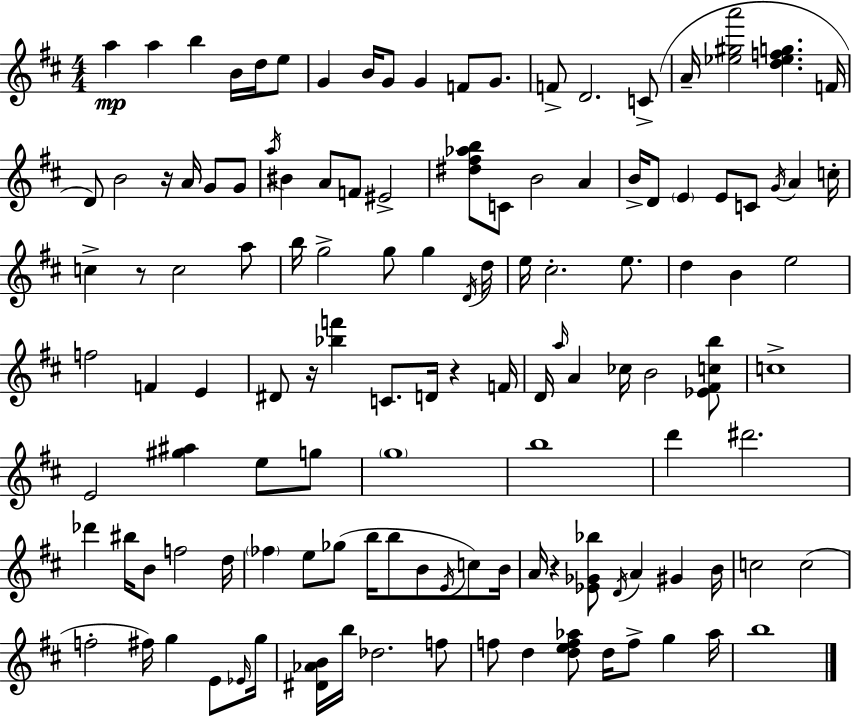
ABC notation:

X:1
T:
M:4/4
L:1/8
K:D
!mp!a2 a2 b2 B/2 d/2 e | G2 B/2 G G2 =F G3/2 | !accent!=F D6 (!accent!=C | !tenuto!A/2 [_e^ga']4 [d_e=f=g]3 =F/2 |
D) B4 z/2 A/2 G G | {/a/2} ^B2 A =F !accent!^E4 | [^df_ab] =C B4 =A2 | !accent!B/2 D E2 E =C {/G/2} A2 .=c/2 |
!accent!=c2 z =c4 a | b/2 !accent!g4 g g2 {/D/2} d/2 | e/2 .c6 e3/2 | d2 B2 e4 |
=f4 =F2 E2 | ^D z/2 [_b=f']2 =C3/2 =D/2 z2 =F/2 | D/2 {a/2} A2 _c/2 B4 [_EF=cb] | !accent!=c8 |
E4 [^g^a]2 e =g | g8 | b8 | d'2 ^d'6 |
_d'2 ^b/2 =B =f4 =d/2 | _f2 e (_g b/2 b B {/E/2} =c) B/2 | A/2 z2 [_E_G_b] {/D/2} A2 ^G2 =B/2 | =c4 (=c4 |
.=f4 ^f/2) g2 E {_E/2} g/2 | [^D_AB]/2 b/2 _d6 =f | =f d2 [de=f_a] d/2 !accent!=f g2 _a/2 | b8 |]